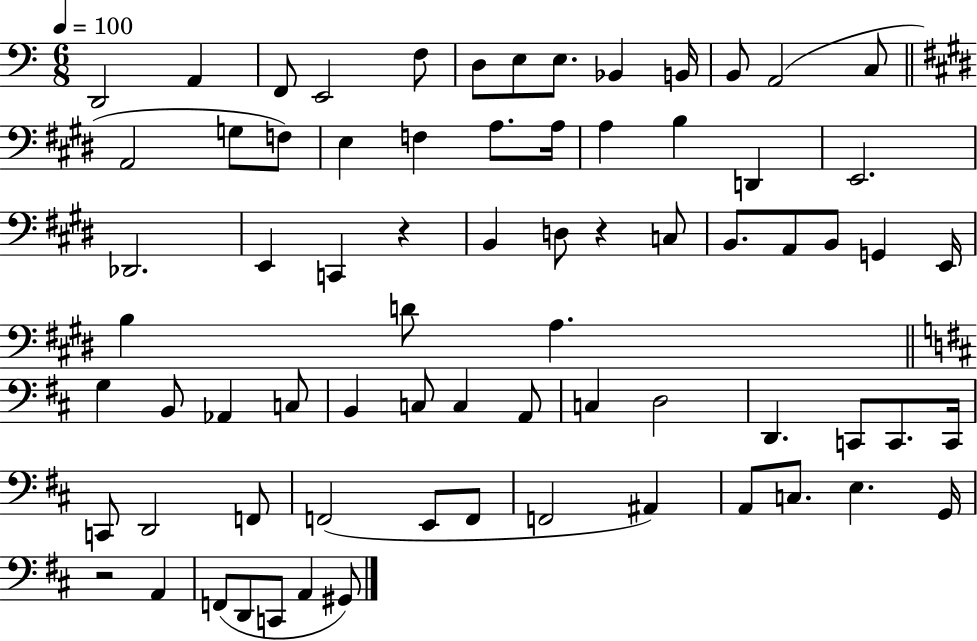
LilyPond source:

{
  \clef bass
  \numericTimeSignature
  \time 6/8
  \key c \major
  \tempo 4 = 100
  d,2 a,4 | f,8 e,2 f8 | d8 e8 e8. bes,4 b,16 | b,8 a,2( c8 | \break \bar "||" \break \key e \major a,2 g8 f8) | e4 f4 a8. a16 | a4 b4 d,4 | e,2. | \break des,2. | e,4 c,4 r4 | b,4 d8 r4 c8 | b,8. a,8 b,8 g,4 e,16 | \break b4 d'8 a4. | \bar "||" \break \key d \major g4 b,8 aes,4 c8 | b,4 c8 c4 a,8 | c4 d2 | d,4. c,8 c,8. c,16 | \break c,8 d,2 f,8 | f,2( e,8 f,8 | f,2 ais,4) | a,8 c8. e4. g,16 | \break r2 a,4 | f,8( d,8 c,8 a,4 gis,8) | \bar "|."
}